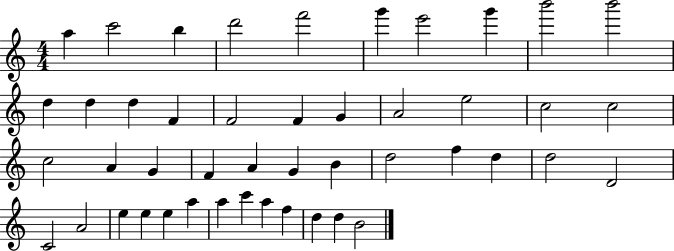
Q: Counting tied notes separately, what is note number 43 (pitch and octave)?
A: F5